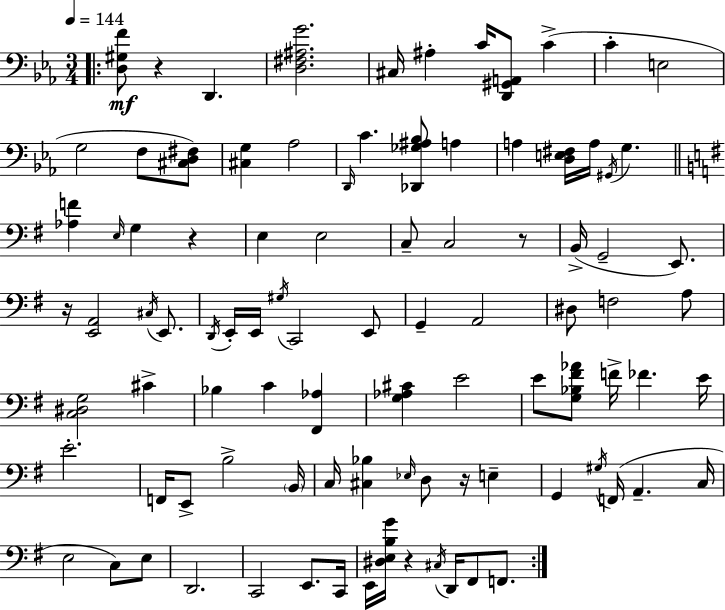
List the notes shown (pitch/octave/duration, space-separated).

[D3,G#3,F4]/e R/q D2/q. [D3,F#3,A#3,G4]/h. C#3/s A#3/q C4/s [D2,G#2,A2]/e C4/q C4/q E3/h G3/h F3/e [C#3,D3,F#3]/e [C#3,G3]/q Ab3/h {D2/s} C4/q. [Db2,Gb3,A#3,Bb3]/e A3/q A3/q [D3,E3,F#3]/s A3/s {G#2/s} G3/q. [Ab3,F4]/q {E3/s} G3/q R/q E3/q E3/h C3/e C3/h R/e B2/s G2/h E2/e. R/s [E2,A2]/h {C#3/s} E2/e. {D2/s} E2/s E2/s {G#3/s} C2/h E2/e G2/q A2/h D#3/e F3/h A3/e [C3,D#3,G3]/h C#4/q Bb3/q C4/q [F#2,Ab3]/q [G3,Ab3,C#4]/q E4/h E4/e [G3,Bb3,F#4,Ab4]/e F4/s Fb4/q. E4/s E4/h. F2/s E2/e B3/h B2/s C3/s [C#3,Bb3]/q {Eb3/s} D3/e R/s E3/q G2/q {G#3/s} F2/s A2/q. C3/s E3/h C3/e E3/e D2/h. C2/h E2/e. C2/s E2/s [D#3,E3,B3,G4]/s R/q {C#3/s} D2/s F#2/e F2/e.